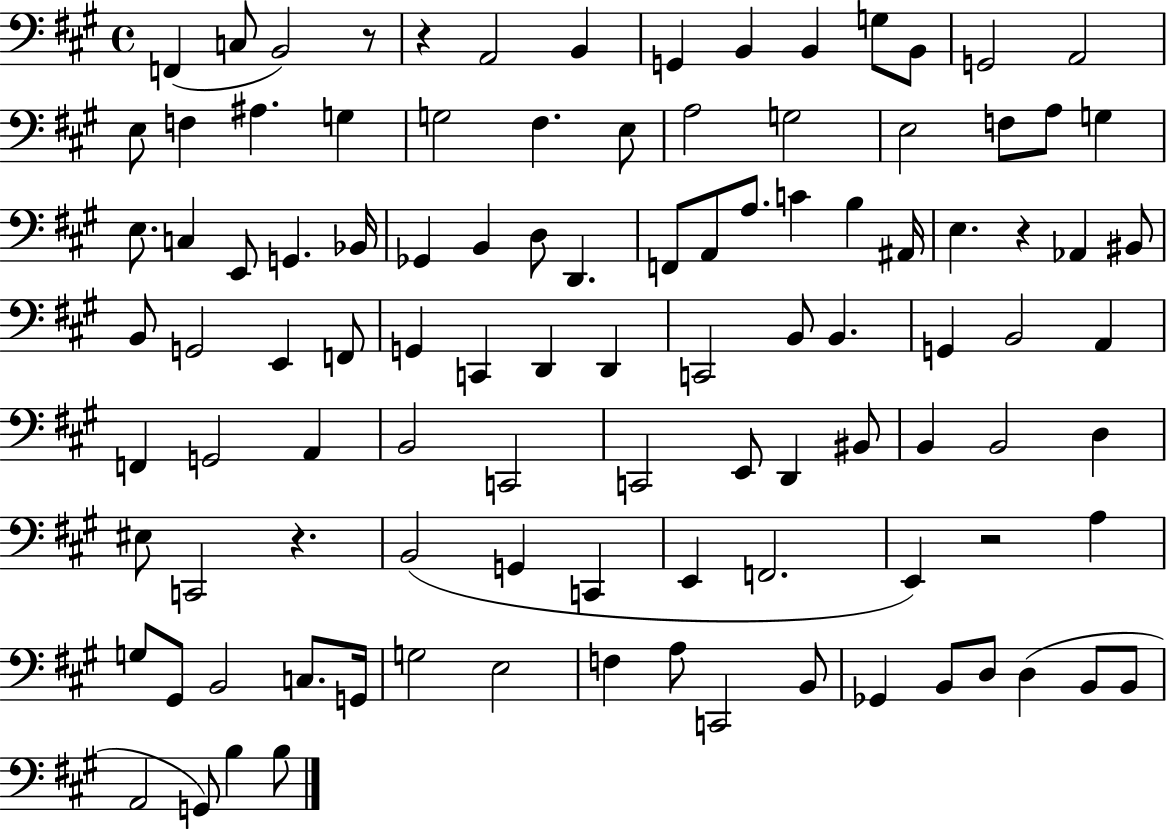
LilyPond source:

{
  \clef bass
  \time 4/4
  \defaultTimeSignature
  \key a \major
  f,4( c8 b,2) r8 | r4 a,2 b,4 | g,4 b,4 b,4 g8 b,8 | g,2 a,2 | \break e8 f4 ais4. g4 | g2 fis4. e8 | a2 g2 | e2 f8 a8 g4 | \break e8. c4 e,8 g,4. bes,16 | ges,4 b,4 d8 d,4. | f,8 a,8 a8. c'4 b4 ais,16 | e4. r4 aes,4 bis,8 | \break b,8 g,2 e,4 f,8 | g,4 c,4 d,4 d,4 | c,2 b,8 b,4. | g,4 b,2 a,4 | \break f,4 g,2 a,4 | b,2 c,2 | c,2 e,8 d,4 bis,8 | b,4 b,2 d4 | \break eis8 c,2 r4. | b,2( g,4 c,4 | e,4 f,2. | e,4) r2 a4 | \break g8 gis,8 b,2 c8. g,16 | g2 e2 | f4 a8 c,2 b,8 | ges,4 b,8 d8 d4( b,8 b,8 | \break a,2 g,8) b4 b8 | \bar "|."
}